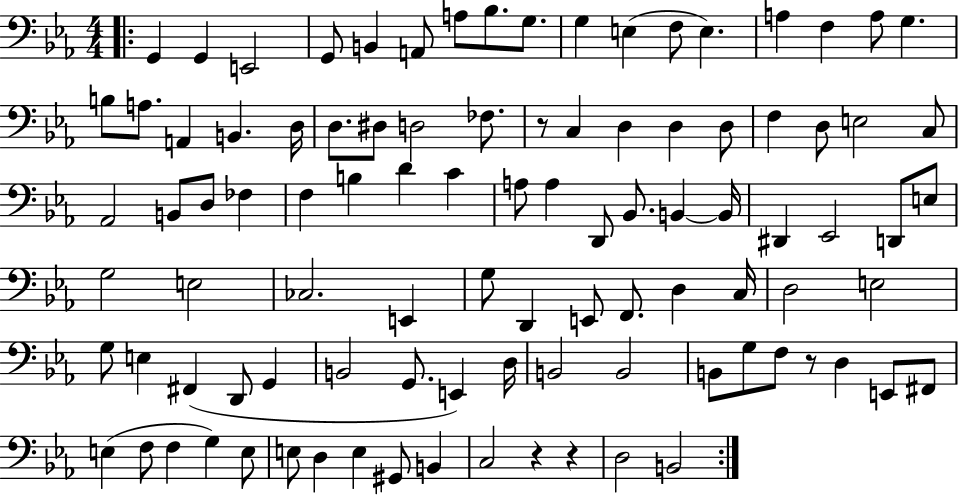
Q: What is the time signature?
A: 4/4